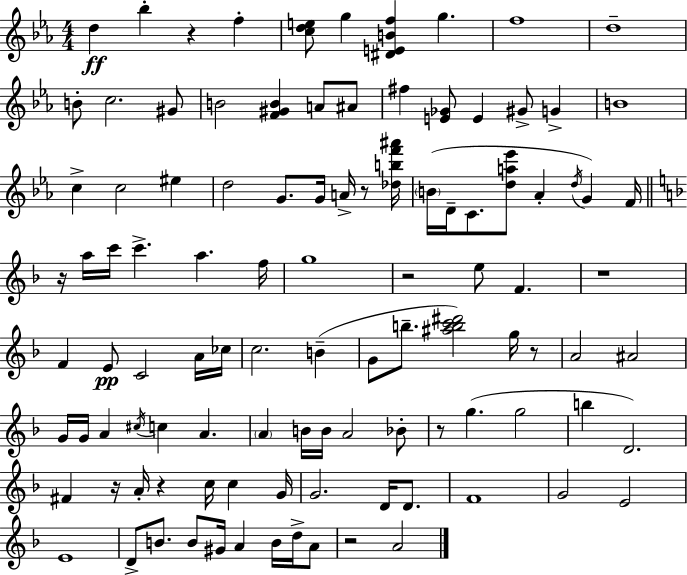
D5/q Bb5/q R/q F5/q [C5,D5,E5]/e G5/q [D#4,E4,B4,F5]/q G5/q. F5/w D5/w B4/e C5/h. G#4/e B4/h [F4,G#4,B4]/q A4/e A#4/e F#5/q [E4,Gb4]/e E4/q G#4/e G4/q B4/w C5/q C5/h E#5/q D5/h G4/e. G4/s A4/s R/e [Db5,B5,F6,A#6]/s B4/s D4/s C4/e. [D5,A5,Eb6]/e Ab4/q {D5/s} G4/q F4/s R/s A5/s C6/s C6/q. A5/q. F5/s G5/w R/h E5/e F4/q. R/w F4/q E4/e C4/h A4/s Cb5/s C5/h. B4/q G4/e B5/e. [A#5,B5,C6,D#6]/h G5/s R/e A4/h A#4/h G4/s G4/s A4/q {C#5/s} C5/q A4/q. A4/q B4/s B4/s A4/h Bb4/e R/e G5/q. G5/h B5/q D4/h. F#4/q R/s A4/s R/q C5/s C5/q G4/s G4/h. D4/s D4/e. F4/w G4/h E4/h E4/w D4/e B4/e. B4/e G#4/s A4/q B4/s D5/s A4/e R/h A4/h